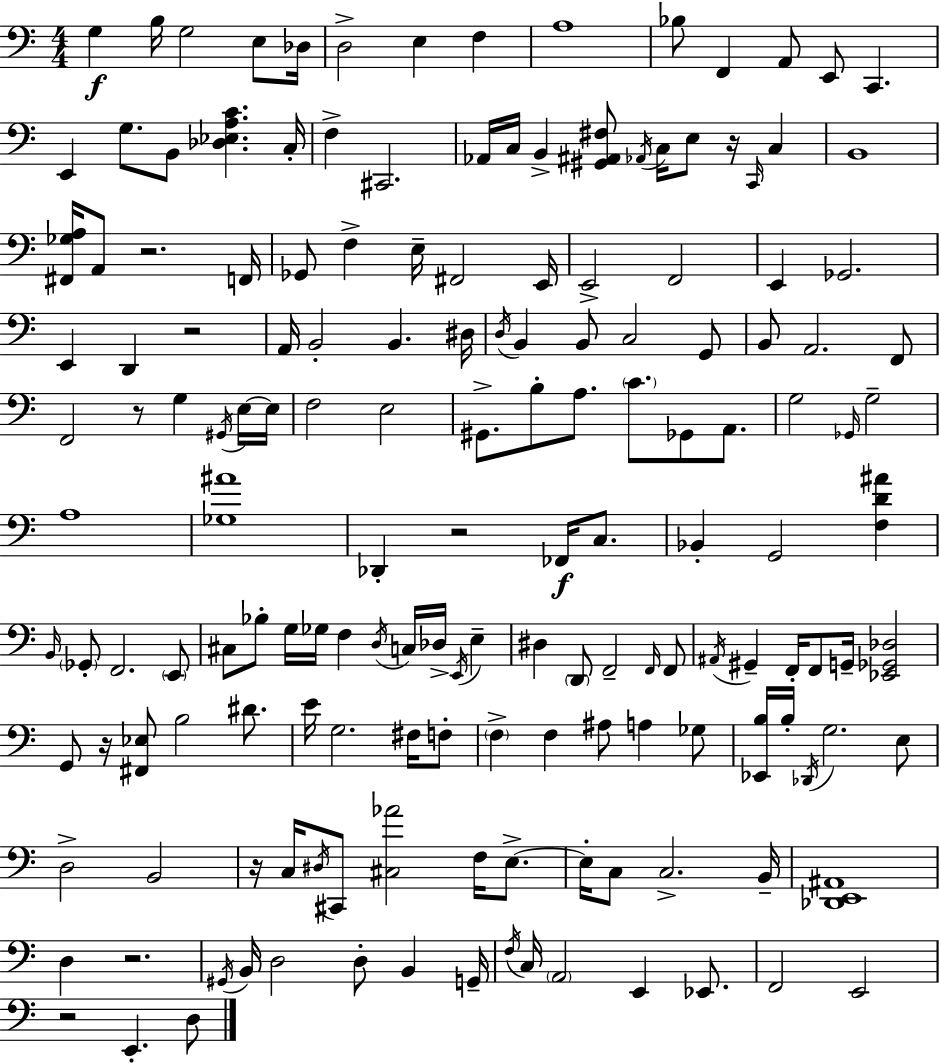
{
  \clef bass
  \numericTimeSignature
  \time 4/4
  \key c \major
  g4\f b16 g2 e8 des16 | d2-> e4 f4 | a1 | bes8 f,4 a,8 e,8 c,4. | \break e,4 g8. b,8 <des ees a c'>4. c16-. | f4-> cis,2. | aes,16 c16 b,4-> <gis, ais, fis>8 \acciaccatura { aes,16 } c16 e8 r16 \grace { c,16 } c4 | b,1 | \break <fis, ges a>16 a,8 r2. f,16 | ges,8 f4-> e16-- fis,2 e,16 | e,2-> f,2 | e,4 ges,2. | \break e,4 d,4 r2 | a,16 b,2-. b,4. dis16 | \acciaccatura { d16 } b,4 b,8 c2 g,8 | b,8 a,2. f,8 | \break f,2 r8 g4 \acciaccatura { gis,16 } e16~ e16 | f2 e2 | gis,8.-> b8-. a8. \parenthesize c'8. ges,8 a,8. | g2 \grace { ges,16 } g2-- | \break a1 | <ges ais'>1 | des,4-. r2 fes,16\f c8. | bes,4-. g,2 <f d' ais'>4 | \break \grace { b,16 } \parenthesize ges,8-. f,2. \parenthesize e,8 | cis8 bes8-. g16 ges16 f4 \acciaccatura { d16 } c16 des16-> \acciaccatura { e,16 } e4-- | dis4 \parenthesize d,8 f,2-- \grace { f,16 } f,8 | \acciaccatura { ais,16 } gis,4-- f,16-. f,8 g,16-- <ees, ges, des>2 | \break g,8 r16 <fis, ees>8 b2 dis'8. | e'16 g2. fis16 f8-. | \parenthesize f4-> f4 ais8 a4 ges8 | <ees, b>16 b16-. \acciaccatura { des,16 } g2. e8 | \break d2-> b,2 | r16 c16 \acciaccatura { dis16 } cis,8 <cis aes'>2 f16 e8.->~ | e16-. c8 c2.-> b,16-- | <des, e, ais,>1 | \break d4 r2. | \acciaccatura { gis,16 } b,16 d2 d8-. b,4 g,16-- | \acciaccatura { f16 } c16 \parenthesize a,2 e,4 ees,8. | f,2 e,2 | \break r2 e,4.-. d8 | \bar "|."
}